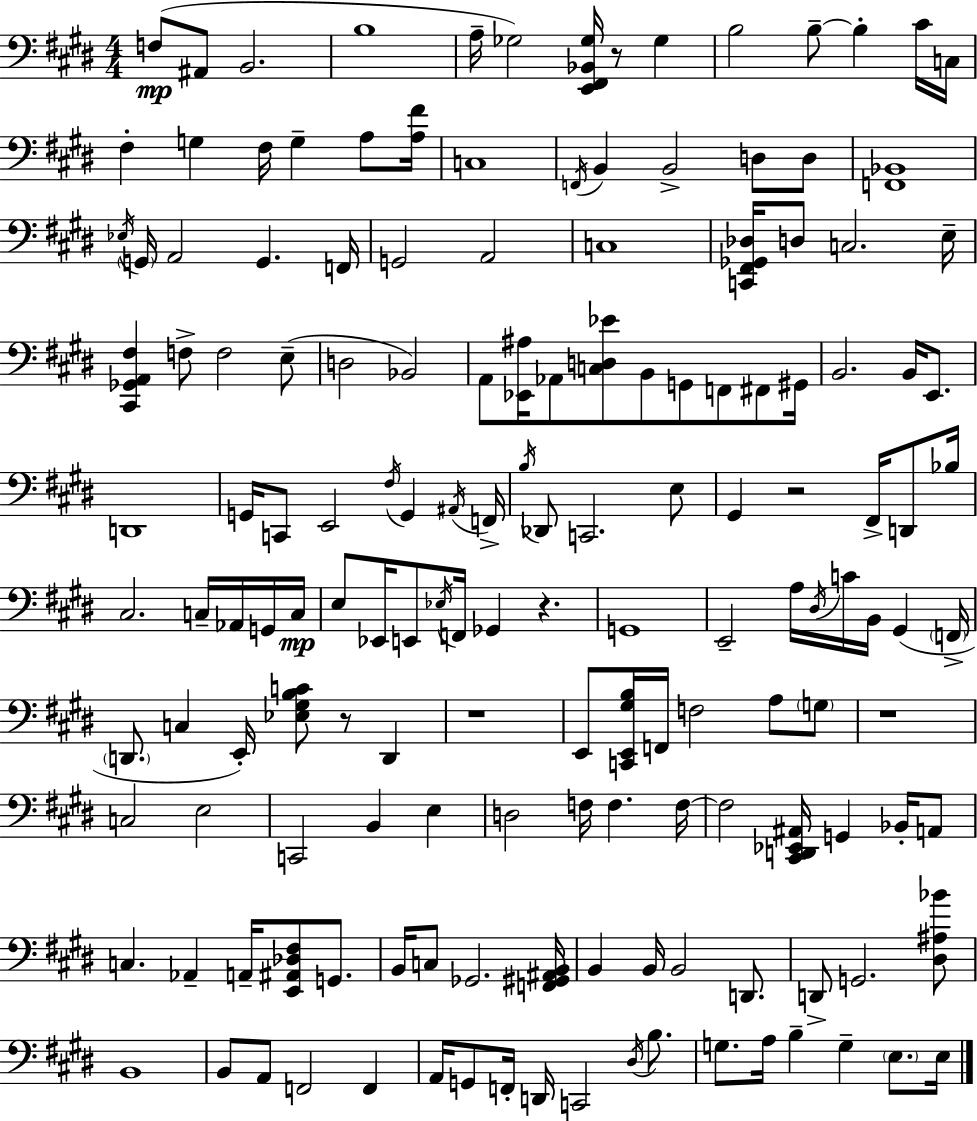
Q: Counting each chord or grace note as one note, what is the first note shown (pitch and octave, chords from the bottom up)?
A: F3